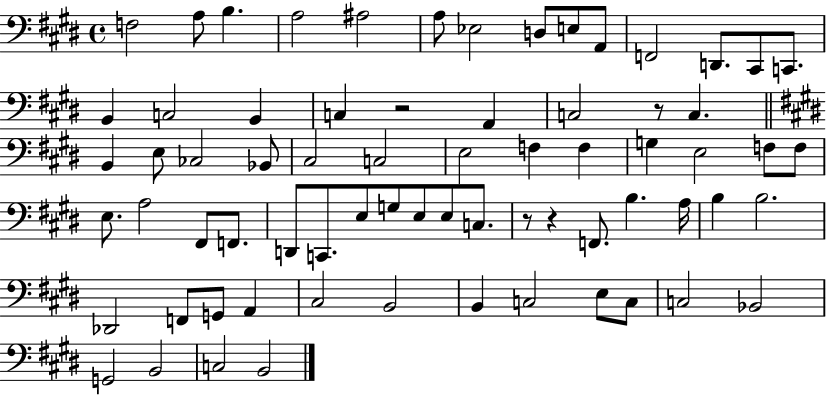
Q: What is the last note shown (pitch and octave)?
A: B2